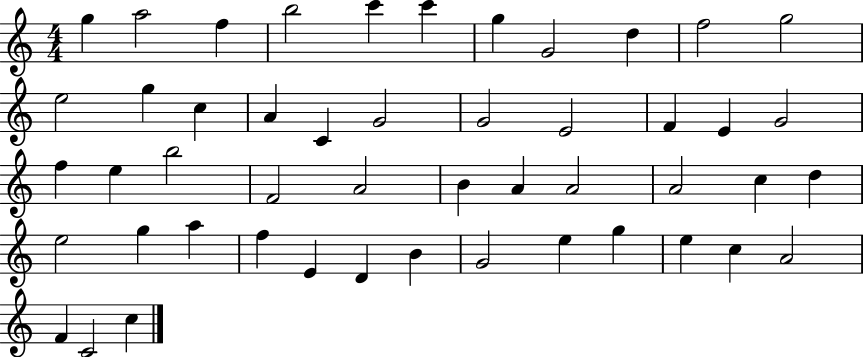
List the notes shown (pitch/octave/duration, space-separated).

G5/q A5/h F5/q B5/h C6/q C6/q G5/q G4/h D5/q F5/h G5/h E5/h G5/q C5/q A4/q C4/q G4/h G4/h E4/h F4/q E4/q G4/h F5/q E5/q B5/h F4/h A4/h B4/q A4/q A4/h A4/h C5/q D5/q E5/h G5/q A5/q F5/q E4/q D4/q B4/q G4/h E5/q G5/q E5/q C5/q A4/h F4/q C4/h C5/q